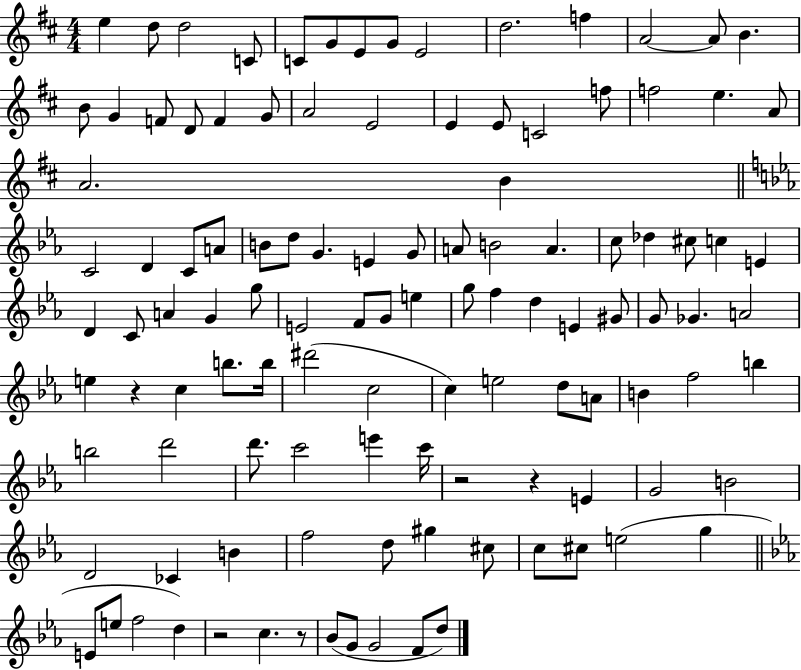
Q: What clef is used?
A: treble